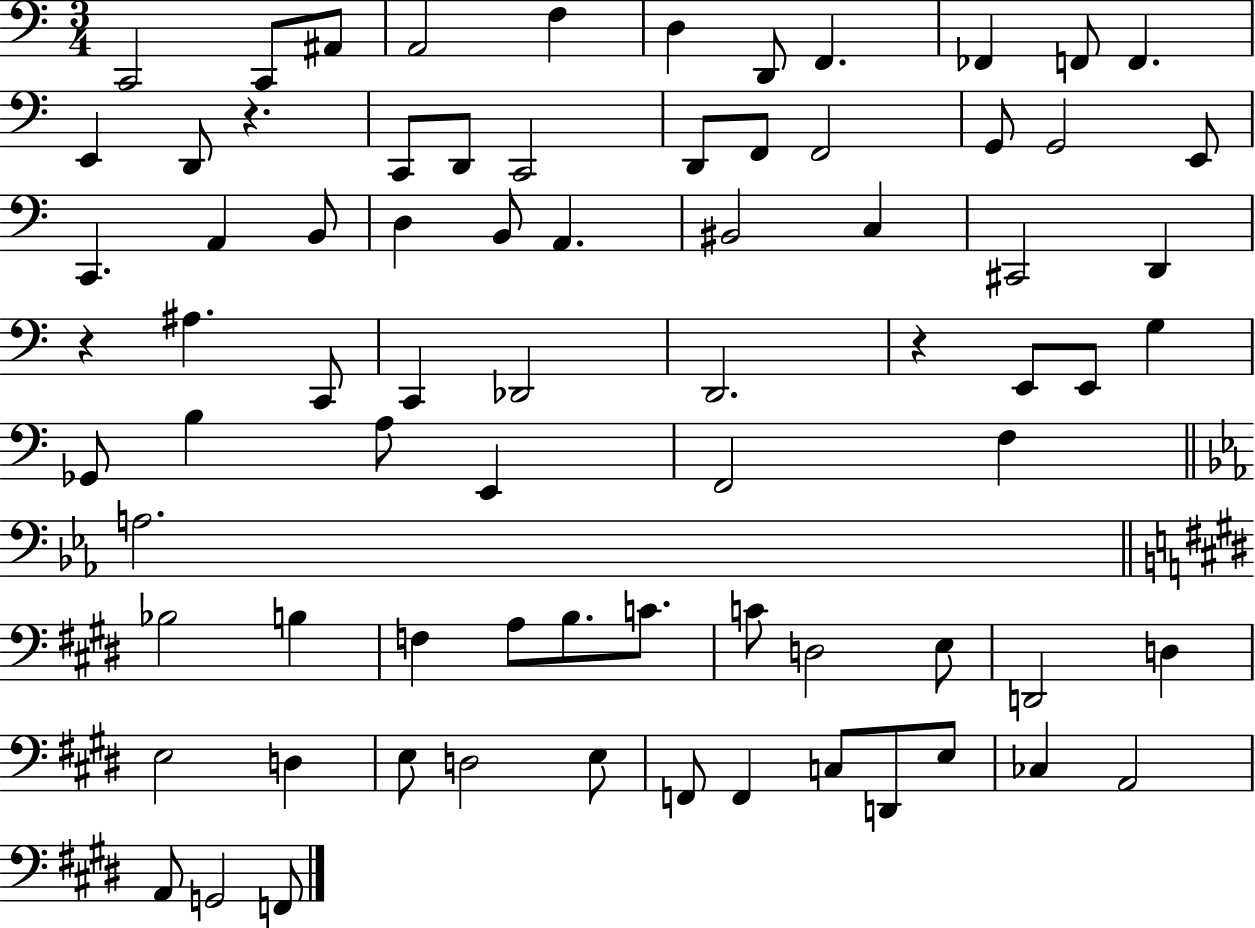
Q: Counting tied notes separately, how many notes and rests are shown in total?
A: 76